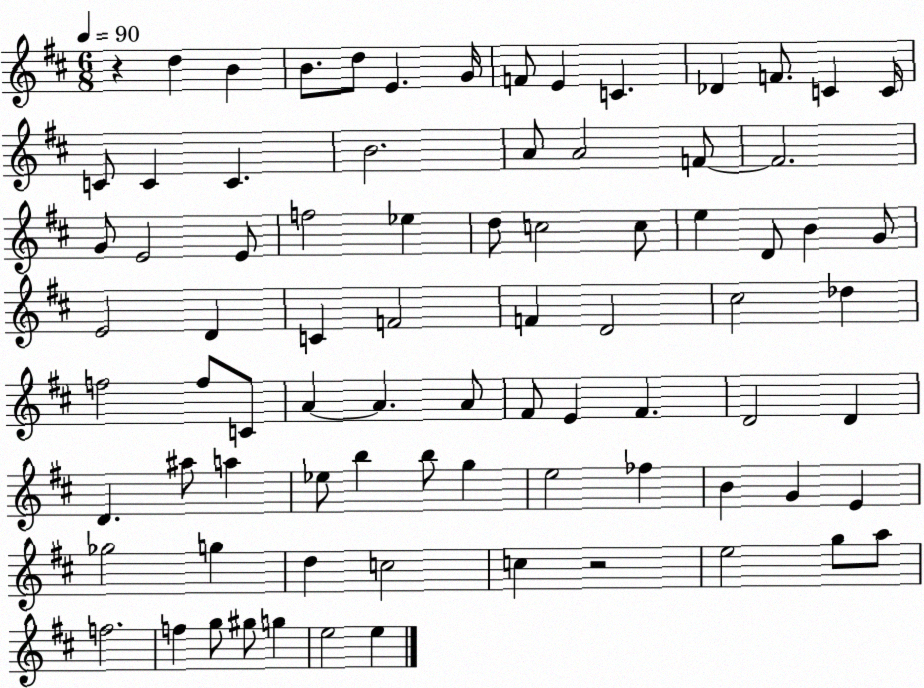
X:1
T:
M:6/8
L:1/8
Q:1/4=90
K:D
z2 d2 B2 | B3/2 d E3 G/2 | =F E2 =C3 | _D2 =F3/2 =C2 =C/2 |
=C =C2 =C3 | B6 | A A4 =F- | =F6 |
G E4 E | =f4 _e2 | d =c4 =c | e2 D B2 G |
E4 D2 | =C2 =F4 | =F2 D4 | c4 _d2 |
=f4 =f =C | A2- A3 A | F E2 F3 | D4 D2 |
D3 ^a =a2 | _e b2 b g2 | e4 _f2 | B2 G2 E2 |
_g4 =g2 | d2 =c4 | =c2 z4 | e4 g a |
=f6 | =f2 g ^g =g2 | e4 e2 |]